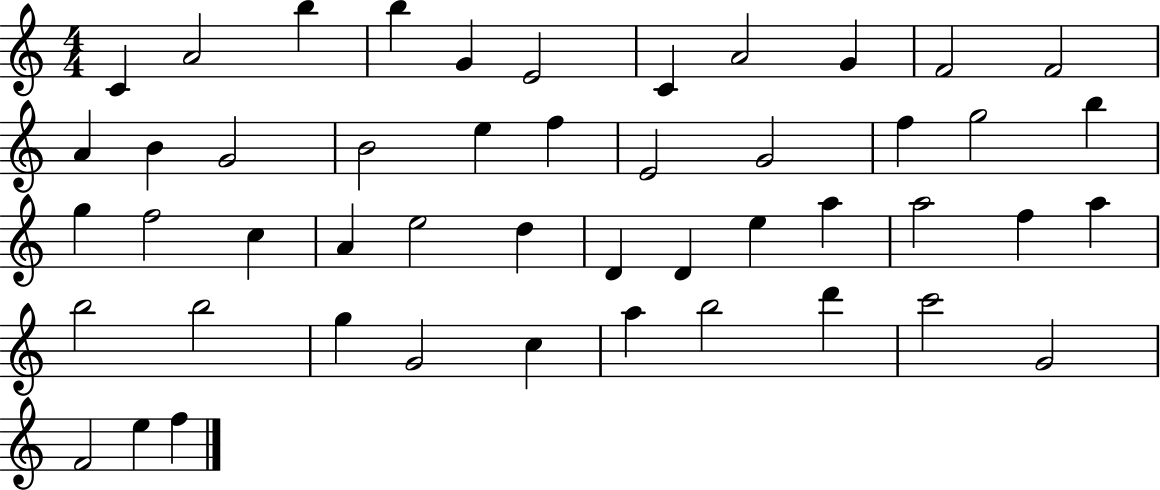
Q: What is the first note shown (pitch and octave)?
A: C4